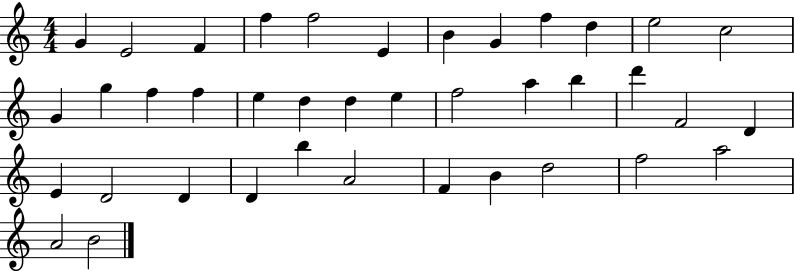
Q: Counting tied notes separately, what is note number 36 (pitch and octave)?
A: F5